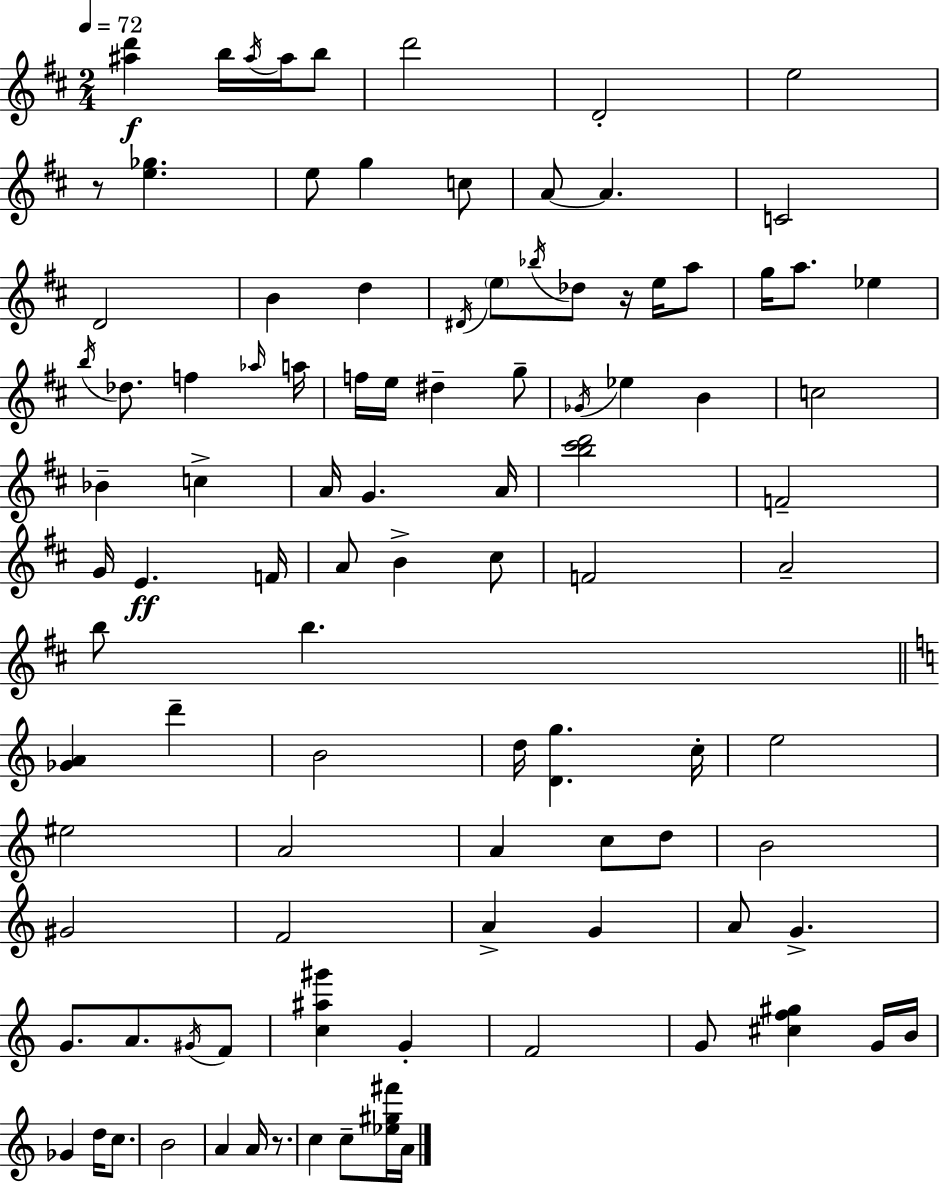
[A#5,D6]/q B5/s {A#5/s} A#5/s B5/e D6/h D4/h E5/h R/e [E5,Gb5]/q. E5/e G5/q C5/e A4/e A4/q. C4/h D4/h B4/q D5/q {D#4/s} E5/e {Bb5/s} Db5/e R/s E5/s A5/e G5/s A5/e. Eb5/q {B5/s} Db5/e. F5/q {Ab5/s} A5/s F5/s E5/s D#5/q G5/e {Gb4/s} Eb5/q B4/q C5/h Bb4/q C5/q A4/s G4/q. A4/s [B5,C#6,D6]/h F4/h G4/s E4/q. F4/s A4/e B4/q C#5/e F4/h A4/h B5/e B5/q. [Gb4,A4]/q D6/q B4/h D5/s [D4,G5]/q. C5/s E5/h E#5/h A4/h A4/q C5/e D5/e B4/h G#4/h F4/h A4/q G4/q A4/e G4/q. G4/e. A4/e. {G#4/s} F4/e [C5,A#5,G#6]/q G4/q F4/h G4/e [C#5,F5,G#5]/q G4/s B4/s Gb4/q D5/s C5/e. B4/h A4/q A4/s R/e. C5/q C5/e [Eb5,G#5,F#6]/s A4/s